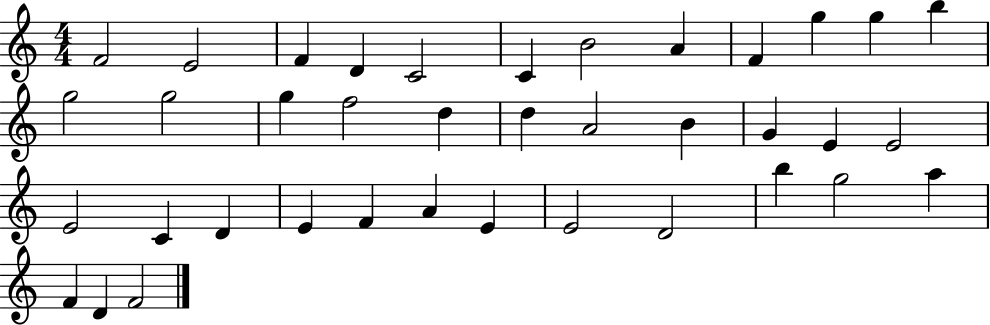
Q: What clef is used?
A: treble